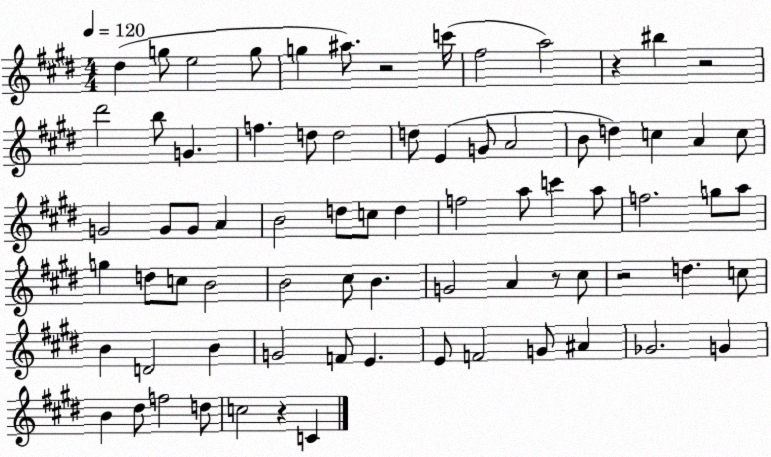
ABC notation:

X:1
T:
M:4/4
L:1/8
Q:1/4=120
K:E
(d2 =g e4 =g | =g2 ^a3/2) z4 (=c'/2 | f4 a4) | z2 ^b2 z4 |
d'4 b =G3 | =f3 =d =d4 | =d (E2 =G A4 | B =d2) =c2 A2 =c |
=G4 =G =G A2 | B4 =d =c =d2 | =f4 a =c'2 a | =f6 =g a |
=g2 =d =c B4 | B4 c B3 | =G4 A2 z c | z4 =d3 =c |
B2 =D4 B2 | =G4 =F E3 | E =F4 =G ^A2 | _G6 =G2 |
B2 d =f4 =d | =c4 z2 =C2 |]